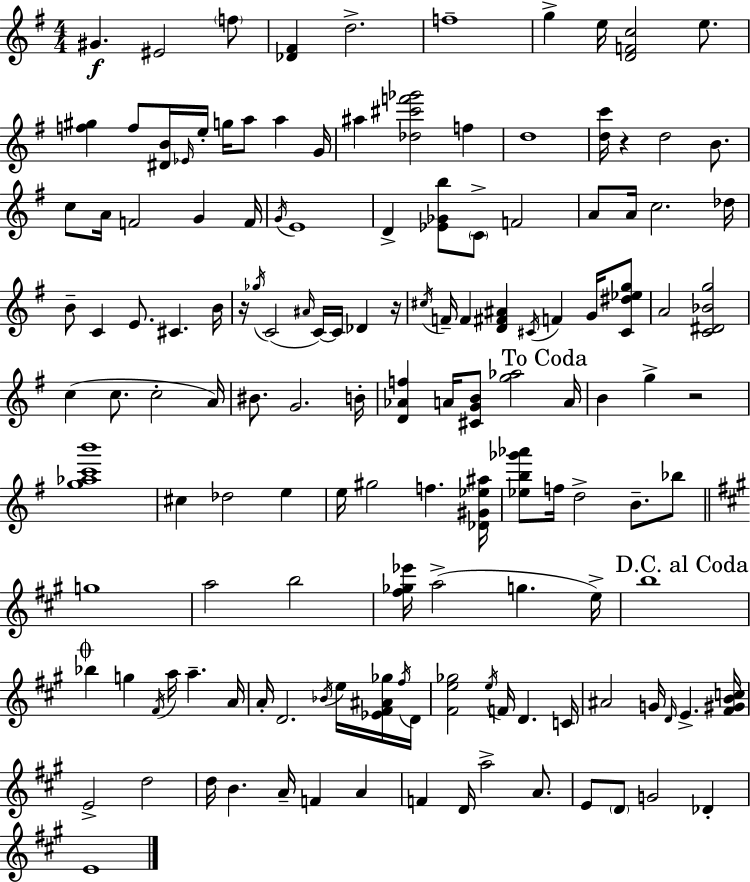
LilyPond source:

{
  \clef treble
  \numericTimeSignature
  \time 4/4
  \key e \minor
  gis'4.\f eis'2 \parenthesize f''8 | <des' fis'>4 d''2.-> | f''1-- | g''4-> e''16 <d' f' c''>2 e''8. | \break <f'' gis''>4 f''8 <dis' b'>16 \grace { ees'16 } e''16-. g''16 a''8 a''4 g'16 | ais''4 <des'' cis''' f''' ges'''>2 f''4 | d''1 | <d'' c'''>16 r4 d''2 b'8. | \break c''8 a'16 f'2 g'4 f'16 | \acciaccatura { g'16 } e'1 | d'4-> <ees' ges' b''>8 \parenthesize c'8-> f'2 | a'8 a'16 c''2. des''16 | \break b'8-- c'4 e'8. cis'4. b'16 | r16 \acciaccatura { ges''16 }( c'2 \grace { ais'16 }) c'16~ c'16 des'4 r16 | \acciaccatura { cis''16 } f'16-- f'4 <d' fis' ais'>4 \acciaccatura { cis'16 } f'4 g'16 <cis' dis'' ees'' g''>8 | a'2 <c' dis' bes' g''>2 | \break c''4( c''8. c''2-. a'16) | bis'8. g'2. b'16-. | <d' aes' f''>4 a'16 <cis' g' b'>8 <g'' aes''>2 a'16 | \once \override Score.RehearsalMark.break-visibility = #begin-of-line-invisible \once \override Score.RehearsalMark.self-alignment-X = #RIGHT \mark "To Coda" b'4 g''4-> r2 | \break <g'' aes'' c''' b'''>1 | cis''4 des''2 e''4 | e''16 gis''2 f''4. <des' gis' ees'' ais''>16 | <ees'' b'' ges''' aes'''>8 f''16 d''2-> b'8.-- bes''8 | \break \bar "||" \break \key a \major g''1 | a''2 b''2 | <fis'' ges'' ees'''>16 a''2->( g''4. e''16->) | b''1 | \break \once \override Score.RehearsalMark.break-visibility = #begin-of-line-invisible \once \override Score.RehearsalMark.self-alignment-X = #RIGHT \mark "D.C. al Coda" <>^\markup { \musicglyph "scripts.coda" } bes''4 g''4 \acciaccatura { fis'16 } a''16 a''4.-- a'16 | a'16-. d'2. \acciaccatura { bes'16 } e''16 <ees' fis' ais' ges''>16 \acciaccatura { fis''16 } d'16 | <fis' e'' ges''>2 \acciaccatura { e''16 } f'16 d'4. c'16 | ais'2 g'16 \grace { d'16 } e'4.-> <fis' gis' b' c''>16 | \break e'2-> d''2 | d''16 b'4. a'16-- f'4 a'4 | f'4 d'16 a''2-> a'8. | e'8 \parenthesize d'8 g'2 des'4-. | \break e'1 | \bar "|."
}